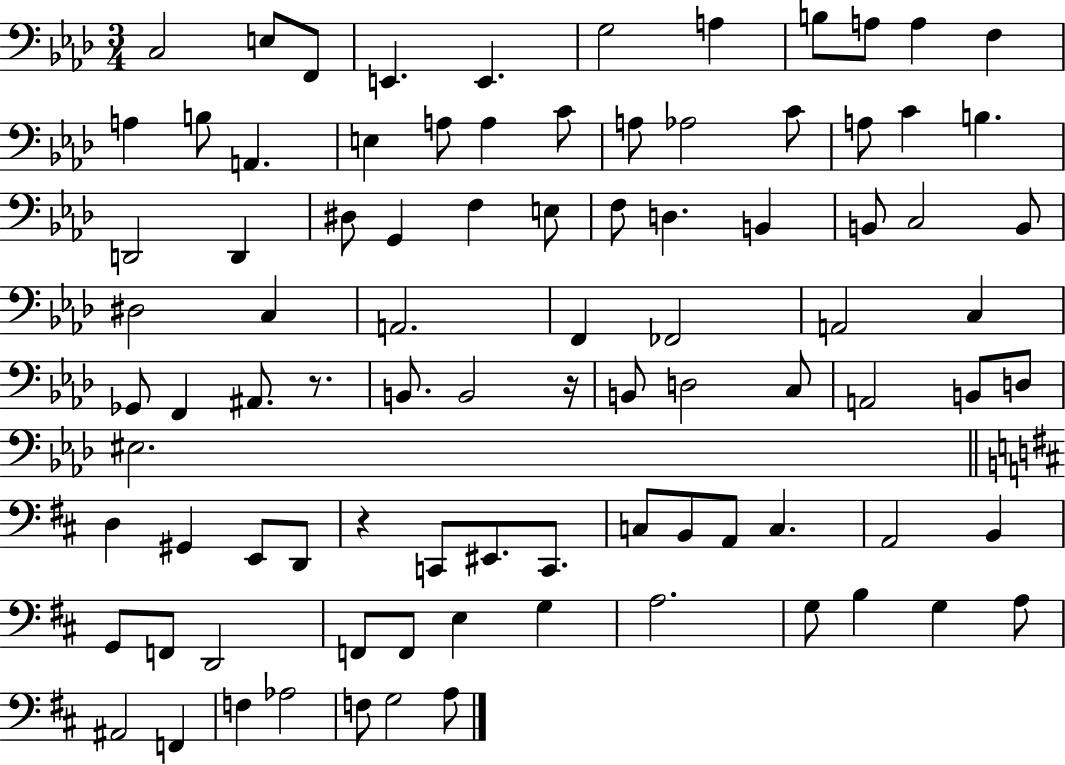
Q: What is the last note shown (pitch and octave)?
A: A3